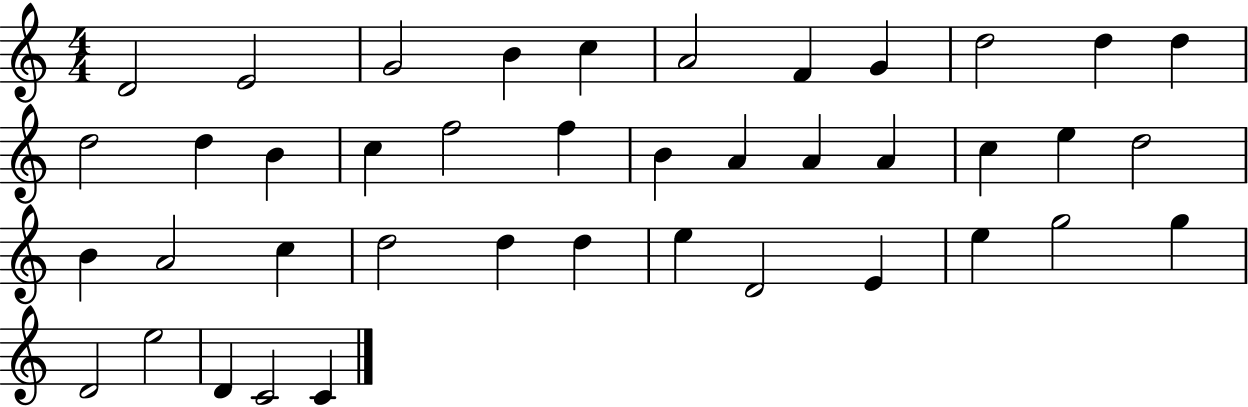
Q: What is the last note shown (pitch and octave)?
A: C4